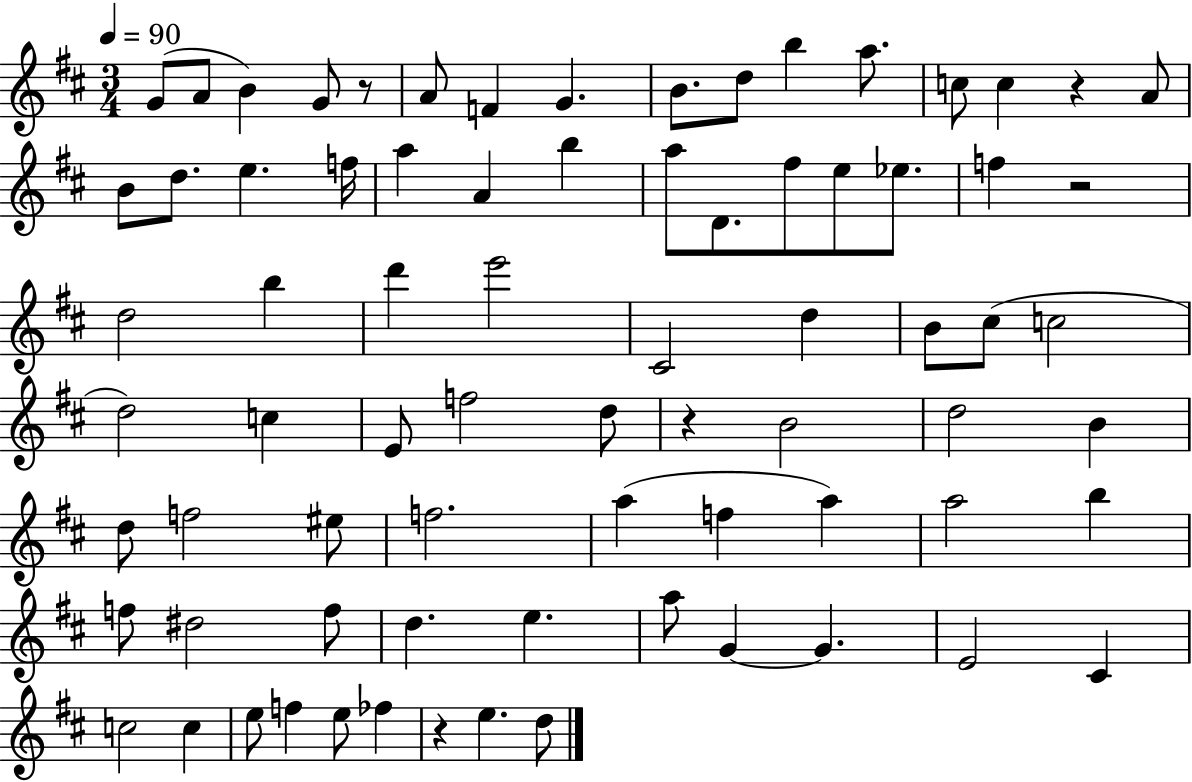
{
  \clef treble
  \numericTimeSignature
  \time 3/4
  \key d \major
  \tempo 4 = 90
  g'8( a'8 b'4) g'8 r8 | a'8 f'4 g'4. | b'8. d''8 b''4 a''8. | c''8 c''4 r4 a'8 | \break b'8 d''8. e''4. f''16 | a''4 a'4 b''4 | a''8 d'8. fis''8 e''8 ees''8. | f''4 r2 | \break d''2 b''4 | d'''4 e'''2 | cis'2 d''4 | b'8 cis''8( c''2 | \break d''2) c''4 | e'8 f''2 d''8 | r4 b'2 | d''2 b'4 | \break d''8 f''2 eis''8 | f''2. | a''4( f''4 a''4) | a''2 b''4 | \break f''8 dis''2 f''8 | d''4. e''4. | a''8 g'4~ g'4. | e'2 cis'4 | \break c''2 c''4 | e''8 f''4 e''8 fes''4 | r4 e''4. d''8 | \bar "|."
}